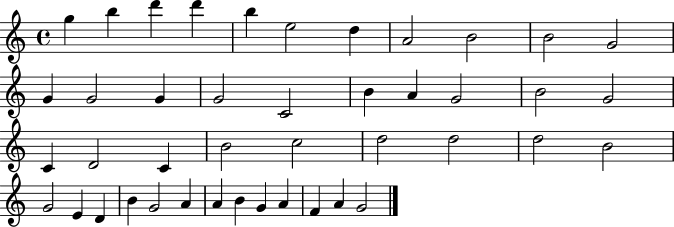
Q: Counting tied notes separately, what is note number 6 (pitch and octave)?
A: E5